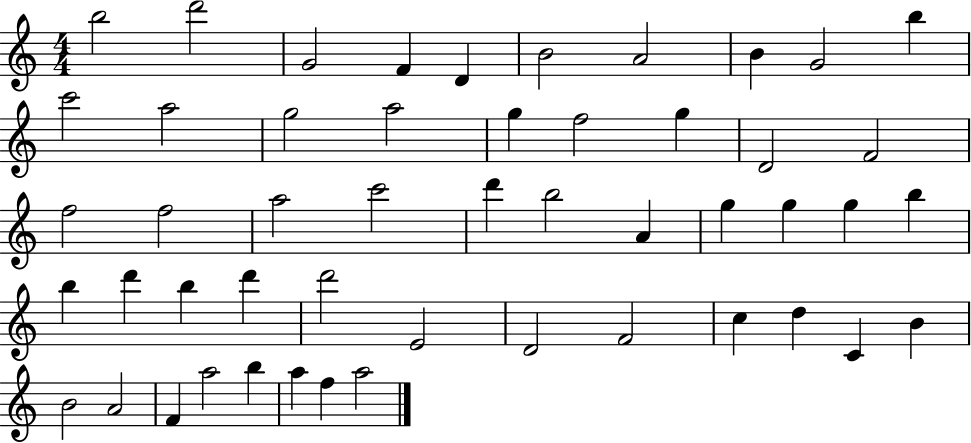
B5/h D6/h G4/h F4/q D4/q B4/h A4/h B4/q G4/h B5/q C6/h A5/h G5/h A5/h G5/q F5/h G5/q D4/h F4/h F5/h F5/h A5/h C6/h D6/q B5/h A4/q G5/q G5/q G5/q B5/q B5/q D6/q B5/q D6/q D6/h E4/h D4/h F4/h C5/q D5/q C4/q B4/q B4/h A4/h F4/q A5/h B5/q A5/q F5/q A5/h